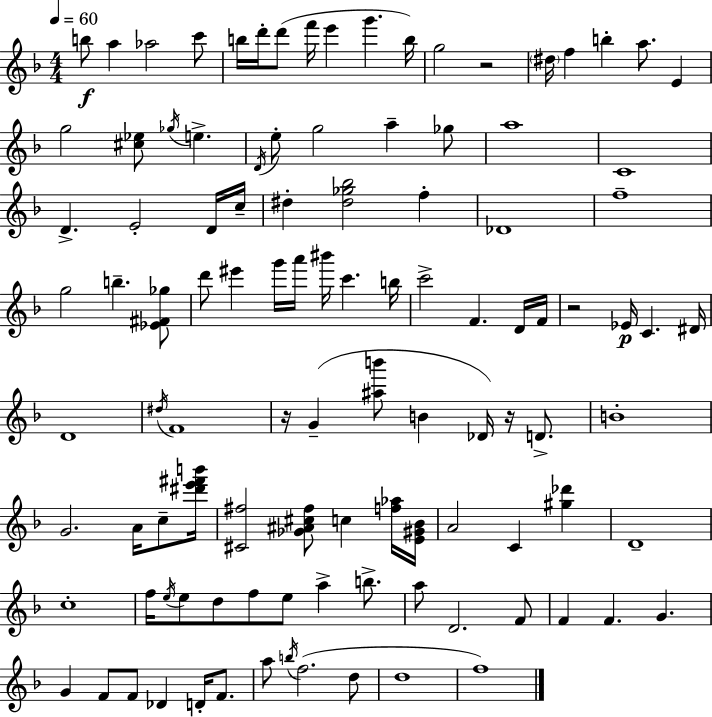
{
  \clef treble
  \numericTimeSignature
  \time 4/4
  \key d \minor
  \tempo 4 = 60
  b''8\f a''4 aes''2 c'''8 | b''16 d'''16-. d'''8( f'''16 e'''4 g'''4. b''16) | g''2 r2 | \parenthesize dis''16 f''4 b''4-. a''8. e'4 | \break g''2 <cis'' ees''>8 \acciaccatura { ges''16 } e''4.-> | \acciaccatura { d'16 } e''8-. g''2 a''4-- ges''8 | a''1 | c'1 | \break d'4.-> e'2-. d'16 c''16-- | dis''4-. <dis'' ges'' bes''>2 f''4-. | des'1 | f''1-- | \break g''2 b''4.-- <ees' fis' ges''>8 | d'''8 eis'''4 g'''16 a'''16 bis'''16 c'''4. b''16 | c'''2-> f'4. d'16 f'16 | r2 ees'16\p c'4. dis'16 | \break d'1 | \acciaccatura { dis''16 } f'1 | r16 g'4--( <ais'' b'''>8 b'4 des'16) r16 d'8.-> | b'1-. | \break g'2. a'16 c''8-- <dis''' e''' fis''' b'''>16 | <cis' fis''>2 <ges' ais' cis'' fis''>8 c''4 <f'' aes''>16 <e' gis' bes'>16 | a'2 c'4 <gis'' des'''>4 | d'1-- | \break c''1-. | f''16 \acciaccatura { e''16 } e''8 d''8 f''8 e''8 a''4-> b''8.-> | a''8 d'2. f'8 | f'4 f'4. g'4. | \break g'4 f'8 f'8 des'4 d'16-. f'8. | a''8 \acciaccatura { b''16 } f''2.( d''8 | d''1 | f''1) | \break \bar "|."
}